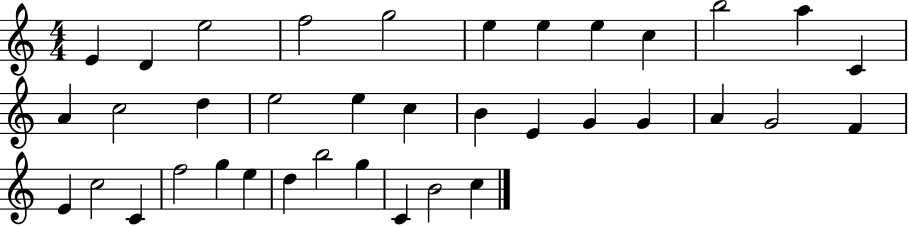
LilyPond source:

{
  \clef treble
  \numericTimeSignature
  \time 4/4
  \key c \major
  e'4 d'4 e''2 | f''2 g''2 | e''4 e''4 e''4 c''4 | b''2 a''4 c'4 | \break a'4 c''2 d''4 | e''2 e''4 c''4 | b'4 e'4 g'4 g'4 | a'4 g'2 f'4 | \break e'4 c''2 c'4 | f''2 g''4 e''4 | d''4 b''2 g''4 | c'4 b'2 c''4 | \break \bar "|."
}